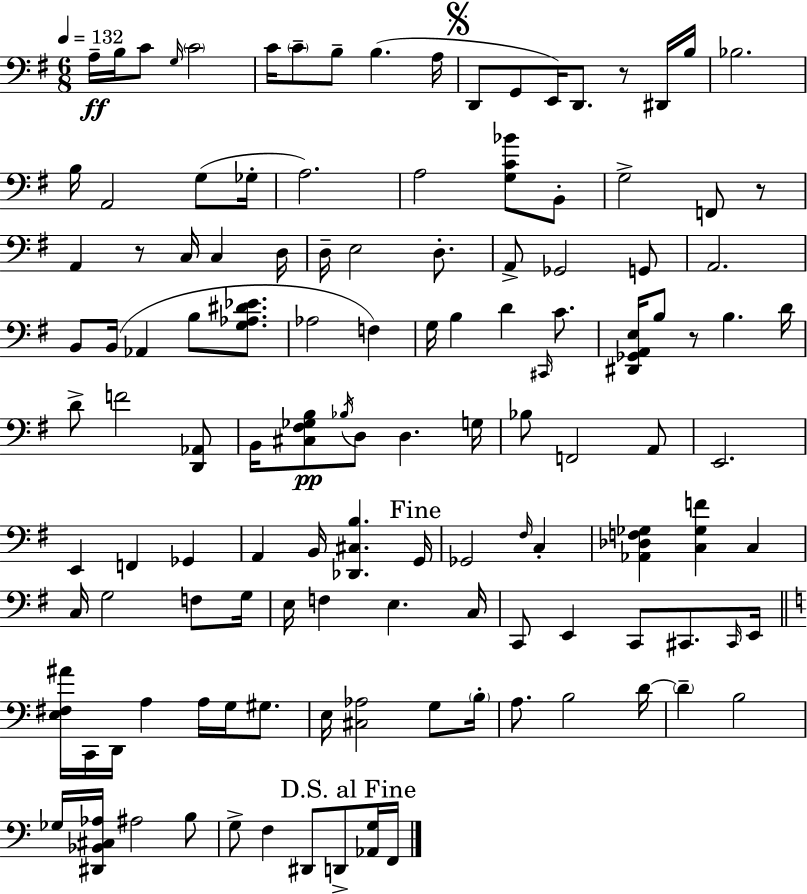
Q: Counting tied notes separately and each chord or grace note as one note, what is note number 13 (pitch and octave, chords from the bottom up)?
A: E2